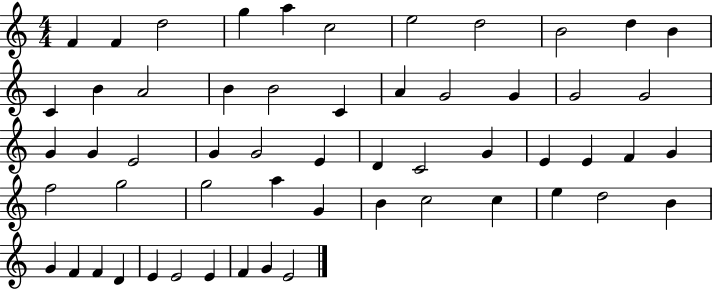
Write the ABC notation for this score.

X:1
T:
M:4/4
L:1/8
K:C
F2 F2 d4 | g2 a2 c4 | e4 d4 | B4 d2 B2 |
C2 B2 A4 | B2 B4 C2 | A2 G4 G2 | G4 G4 |
G2 G2 E4 | G2 G4 E2 | D2 C4 G2 | E2 E2 F2 G2 |
f4 g4 | g4 a2 G2 | B2 c4 c2 | e2 d4 B2 |
G2 F2 F2 D2 | E2 E4 E2 | F2 G2 E4 |]